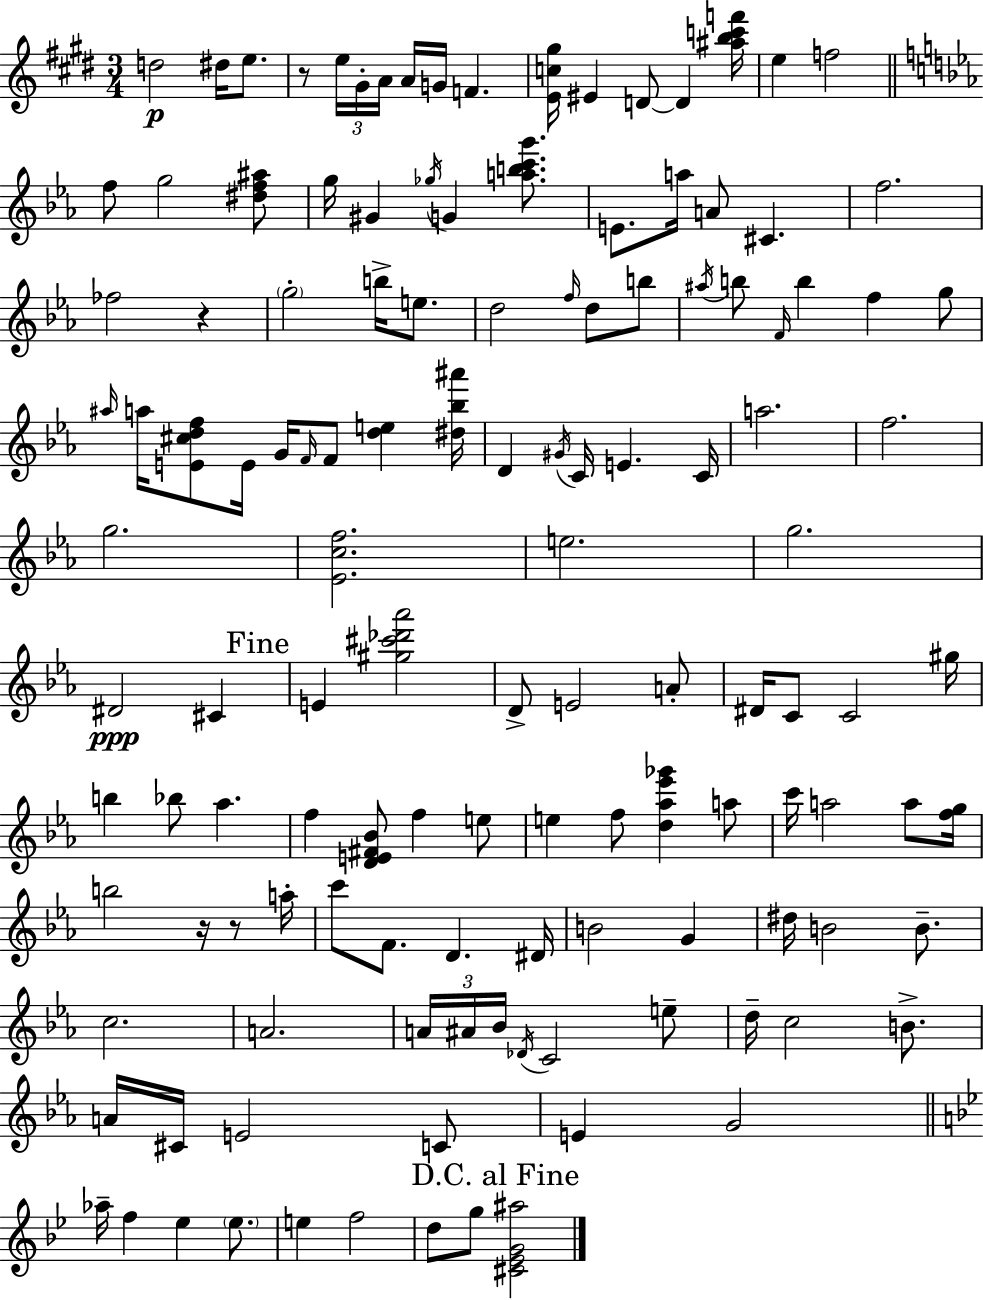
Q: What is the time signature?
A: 3/4